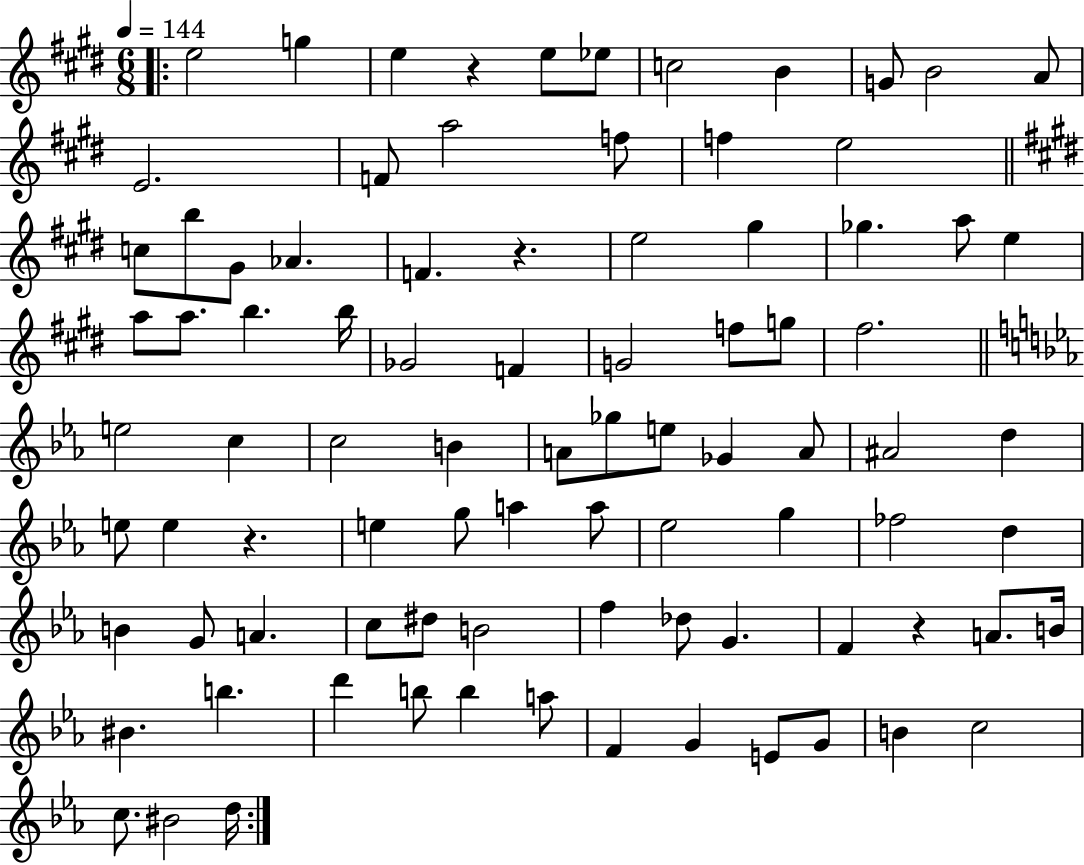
X:1
T:
M:6/8
L:1/8
Q:1/4=144
K:E
|: e4 =g2 | e2 z2 e _e | =c4 B2 | =G B4 A |
E6 | =F a4 =f | =f2 e4 ||
K:E
=c b G _A3 | =F3 z3 | e4 g2 | _g3 a e2 |
a a3/2 b3 b/2 | _G4 =F2 | =G4 =f =g | f6 ||
K:Cm
=e4 c2 | c4 =B2 | =A _g =e _G2 =A | ^A4 d2 |
=e =e2 z3 | =e2 g =a2 =a | e4 g2 | _f4 d2 |
=B2 G =A3 | c ^d =B4 | f2 _d G3 | F2 z2 =A3/2 =B/2 |
^B3 =b3 | d'2 =b =b2 =a | F2 G2 =E G | =B2 c4 |
c3/2 ^B4 d/2 :|